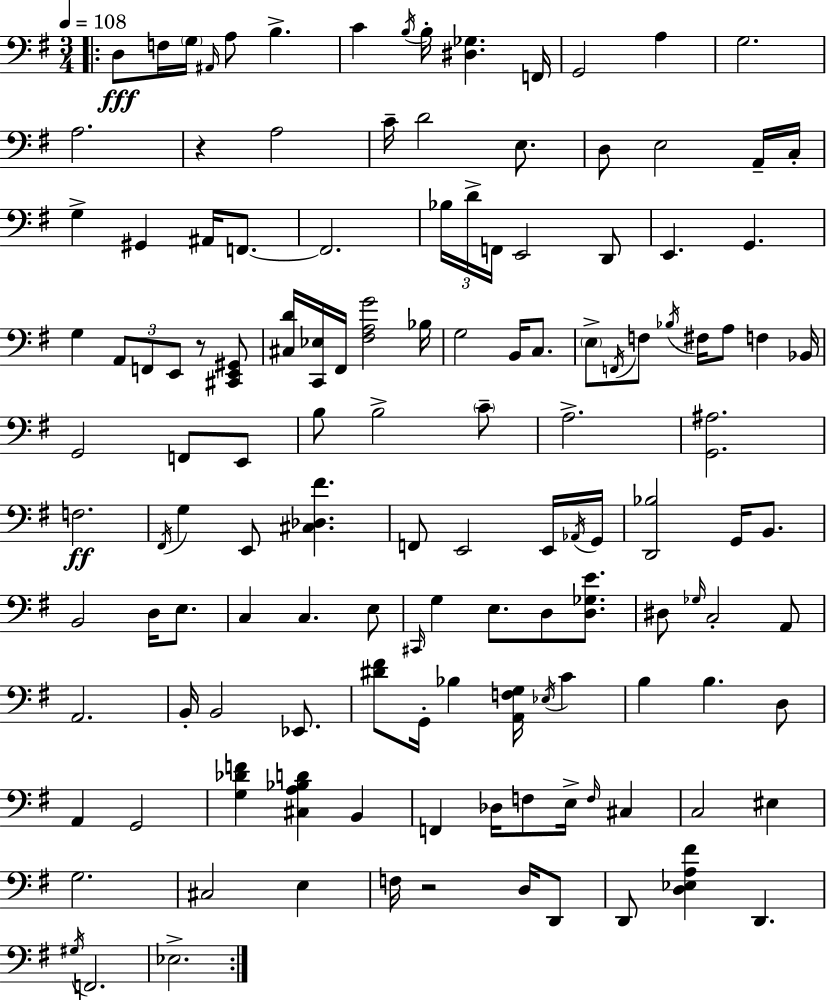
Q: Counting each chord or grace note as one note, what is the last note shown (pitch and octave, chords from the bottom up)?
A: Eb3